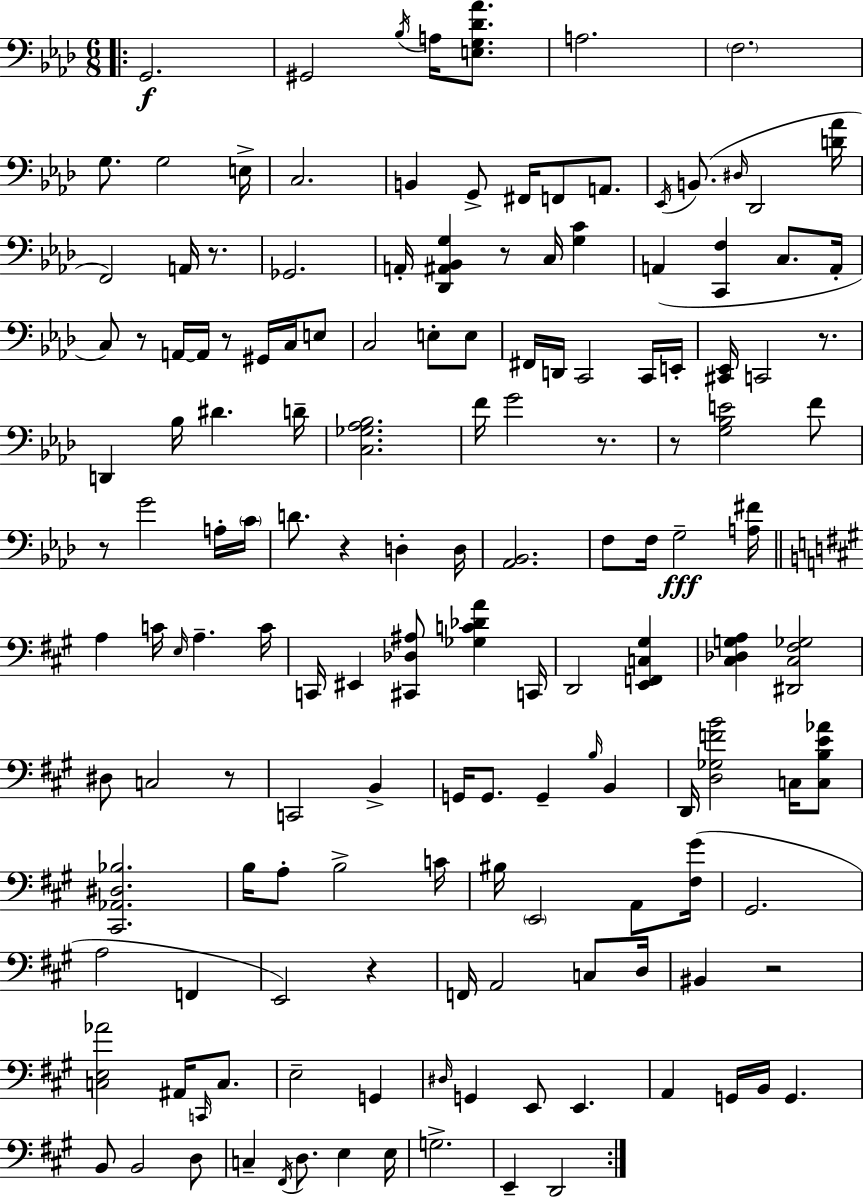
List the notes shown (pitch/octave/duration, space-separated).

G2/h. G#2/h {Bb3/s} A3/s [E3,G3,Db4,Ab4]/e. A3/h. F3/h. G3/e. G3/h E3/s C3/h. B2/q G2/e F#2/s F2/e A2/e. {Eb2/s} B2/e. {D#3/s} Db2/h [D4,Ab4]/s F2/h A2/s R/e. Gb2/h. A2/s [Db2,A#2,Bb2,G3]/q R/e C3/s [G3,C4]/q A2/q [C2,F3]/q C3/e. A2/s C3/e R/e A2/s A2/s R/e G#2/s C3/s E3/e C3/h E3/e E3/e F#2/s D2/s C2/h C2/s E2/s [C#2,Eb2]/s C2/h R/e. D2/q Bb3/s D#4/q. D4/s [C3,Gb3,Ab3,Bb3]/h. F4/s G4/h R/e. R/e [G3,Bb3,E4]/h F4/e R/e G4/h A3/s C4/s D4/e. R/q D3/q D3/s [Ab2,Bb2]/h. F3/e F3/s G3/h [A3,F#4]/s A3/q C4/s {E3/s} A3/q. C4/s C2/s E#2/q [C#2,Db3,A#3]/e [Gb3,C4,Db4,A4]/q C2/s D2/h [E2,F2,C3,G#3]/q [C#3,Db3,G3,A3]/q [D#2,C#3,F#3,Gb3]/h D#3/e C3/h R/e C2/h B2/q G2/s G2/e. G2/q {B3/s} B2/q D2/s [D3,Gb3,F4,B4]/h C3/s [C3,B3,E4,Ab4]/e [C#2,Ab2,D#3,Bb3]/h. B3/s A3/e B3/h C4/s B#3/s E2/h A2/e [F#3,G#4]/s G#2/h. A3/h F2/q E2/h R/q F2/s A2/h C3/e D3/s B#2/q R/h [C3,E3,Ab4]/h A#2/s {C2/s} C3/e. E3/h G2/q {D#3/s} G2/q E2/e E2/q. A2/q G2/s B2/s G2/q. B2/e B2/h D3/e C3/q {F#2/s} D3/e. E3/q E3/s G3/h. E2/q D2/h